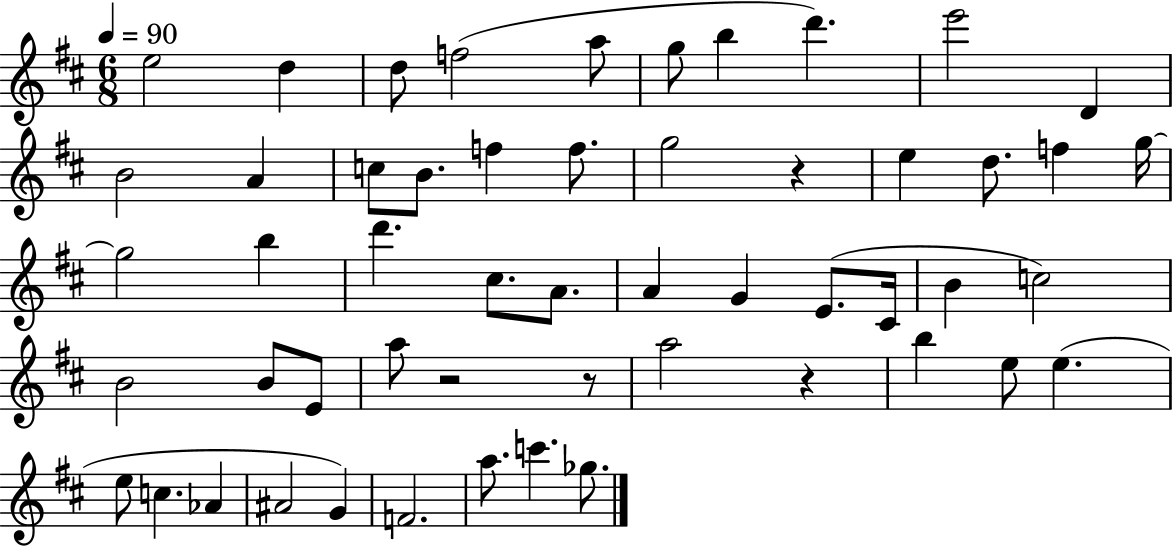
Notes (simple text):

E5/h D5/q D5/e F5/h A5/e G5/e B5/q D6/q. E6/h D4/q B4/h A4/q C5/e B4/e. F5/q F5/e. G5/h R/q E5/q D5/e. F5/q G5/s G5/h B5/q D6/q. C#5/e. A4/e. A4/q G4/q E4/e. C#4/s B4/q C5/h B4/h B4/e E4/e A5/e R/h R/e A5/h R/q B5/q E5/e E5/q. E5/e C5/q. Ab4/q A#4/h G4/q F4/h. A5/e. C6/q. Gb5/e.